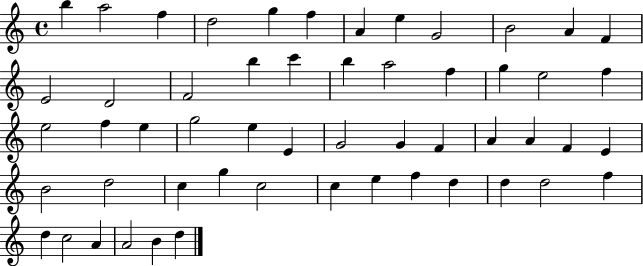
X:1
T:
M:C
L:1/8
K:C
b2 a4 f2 | d4 g2 f2 | A2 e2 G4 | B4 A2 F2 |
E4 D4 | F4 b2 c'2 | b2 a4 f2 | g2 e4 f2 |
e4 f2 e2 | g4 e2 E2 | G4 G2 F2 | A2 A2 F2 E2 |
B4 d4 | c2 g2 c4 | c2 e2 f2 d2 | d2 d4 f2 |
d2 c4 A2 | A4 B2 d2 |]